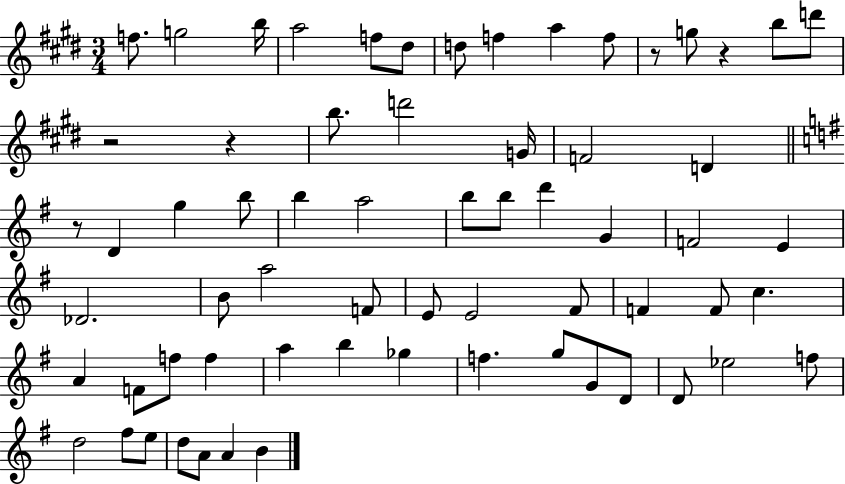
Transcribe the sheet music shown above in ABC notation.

X:1
T:
M:3/4
L:1/8
K:E
=f3/2 =g4 b/2 | a4 =f d | =d =f2 a2 =f | z =g z2 b =d' |
z4 z2 | b3/2 =d'4 =G/2 | =F4 =D2 ||
K:G
z D2 g2 b | b2 a4 | b b d'2 G2 | =F4 E2 |
_D6 | B a4 =F | E E4 F | =F2 =F c3 |
A2 =F =f =f2 | a2 b2 _g2 | =f3 g G D | D _e4 =f |
d4 f e | d A A2 B2 |]